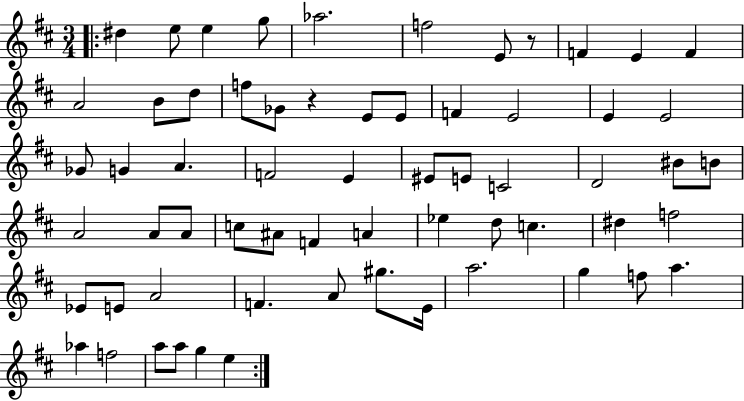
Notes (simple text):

D#5/q E5/e E5/q G5/e Ab5/h. F5/h E4/e R/e F4/q E4/q F4/q A4/h B4/e D5/e F5/e Gb4/e R/q E4/e E4/e F4/q E4/h E4/q E4/h Gb4/e G4/q A4/q. F4/h E4/q E#4/e E4/e C4/h D4/h B#4/e B4/e A4/h A4/e A4/e C5/e A#4/e F4/q A4/q Eb5/q D5/e C5/q. D#5/q F5/h Eb4/e E4/e A4/h F4/q. A4/e G#5/e. E4/s A5/h. G5/q F5/e A5/q. Ab5/q F5/h A5/e A5/e G5/q E5/q